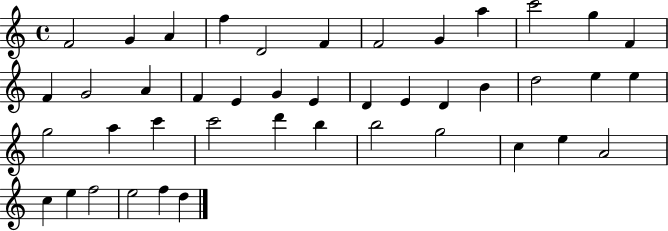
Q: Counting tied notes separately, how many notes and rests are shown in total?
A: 43